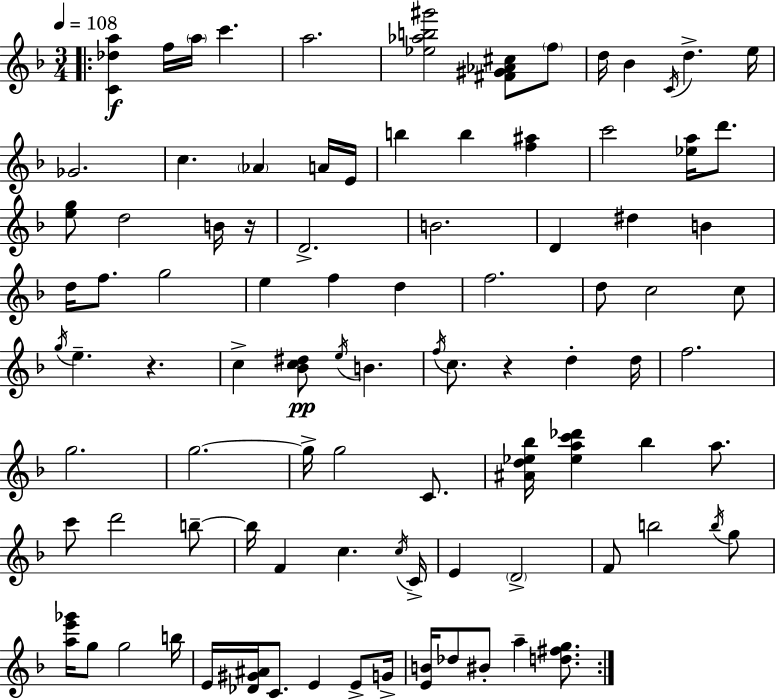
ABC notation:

X:1
T:
M:3/4
L:1/8
Q:1/4=108
K:Dm
|: !f![C_da]2 f/2 a/2 c'3 | a6 | [_e_a=b^g']4 [^F^G_A^c] =f | d/2 B2 {/C/2} !accent!d3 e/2 |
_G6 | c3 _A2 =A/2 E/2 | =b2 =b2 [f^a]2 | c'4 [_ea]/2 d'3/2 |
[eg] d4 =B/2 z/2 | !accent!D6 | =B6 | D2 ^d2 =B2 |
d/2 f3/2 g4 | e2 f2 d2 | f6 | d c4 c |
{/g/2} !tenuto!e3 z3 | !accent!c2 !pp![Bc^d] {/e/2} =B3 | {/f/2} c3/2 z2 .d2 d/2 | f6 |
g6 | g6- | !accent!g/2 g4 C3/2 | [^Ad_eb]/2 [_e=ac'_d']2 b2 =a3/2 |
c' d'4 !tenuto!=b- | =b/2 F2 c3 {/c/2} !accent!C/2 | E2 !accent!D4 | F =b4 {/=b/2} g |
[ae'_g']/2 =g =g4 =b/2 | E/2 [_D^G^A]/2 C3/2 E2 !accent!E !accent!=G/2 | [E=B]/2 _d .^B !tenuto!a2 [=d^fg]3/2 :|